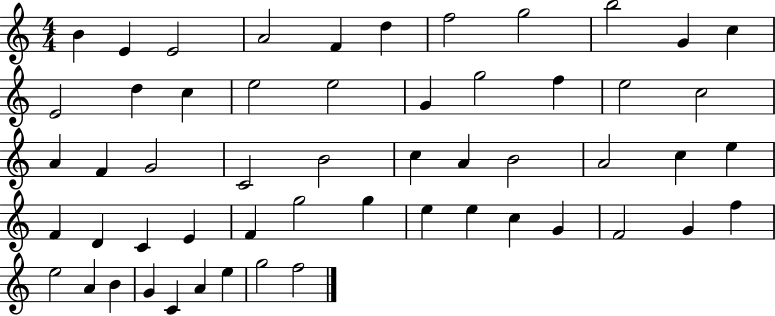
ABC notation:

X:1
T:
M:4/4
L:1/8
K:C
B2 E2 E4 | A4 F2 d2 | f4 g4 | b4 G2 c2 |
E4 d2 c2 | e4 e4 | G2 g4 f2 | e4 c4 |
A2 F2 G4 | C4 B4 | c2 A2 B4 | A4 c2 e2 |
F2 D2 C2 E2 | F2 g4 g2 | e2 e2 c2 G2 | F4 G2 f2 |
e4 A2 B2 | G2 C2 A2 e2 | g4 f4 |]